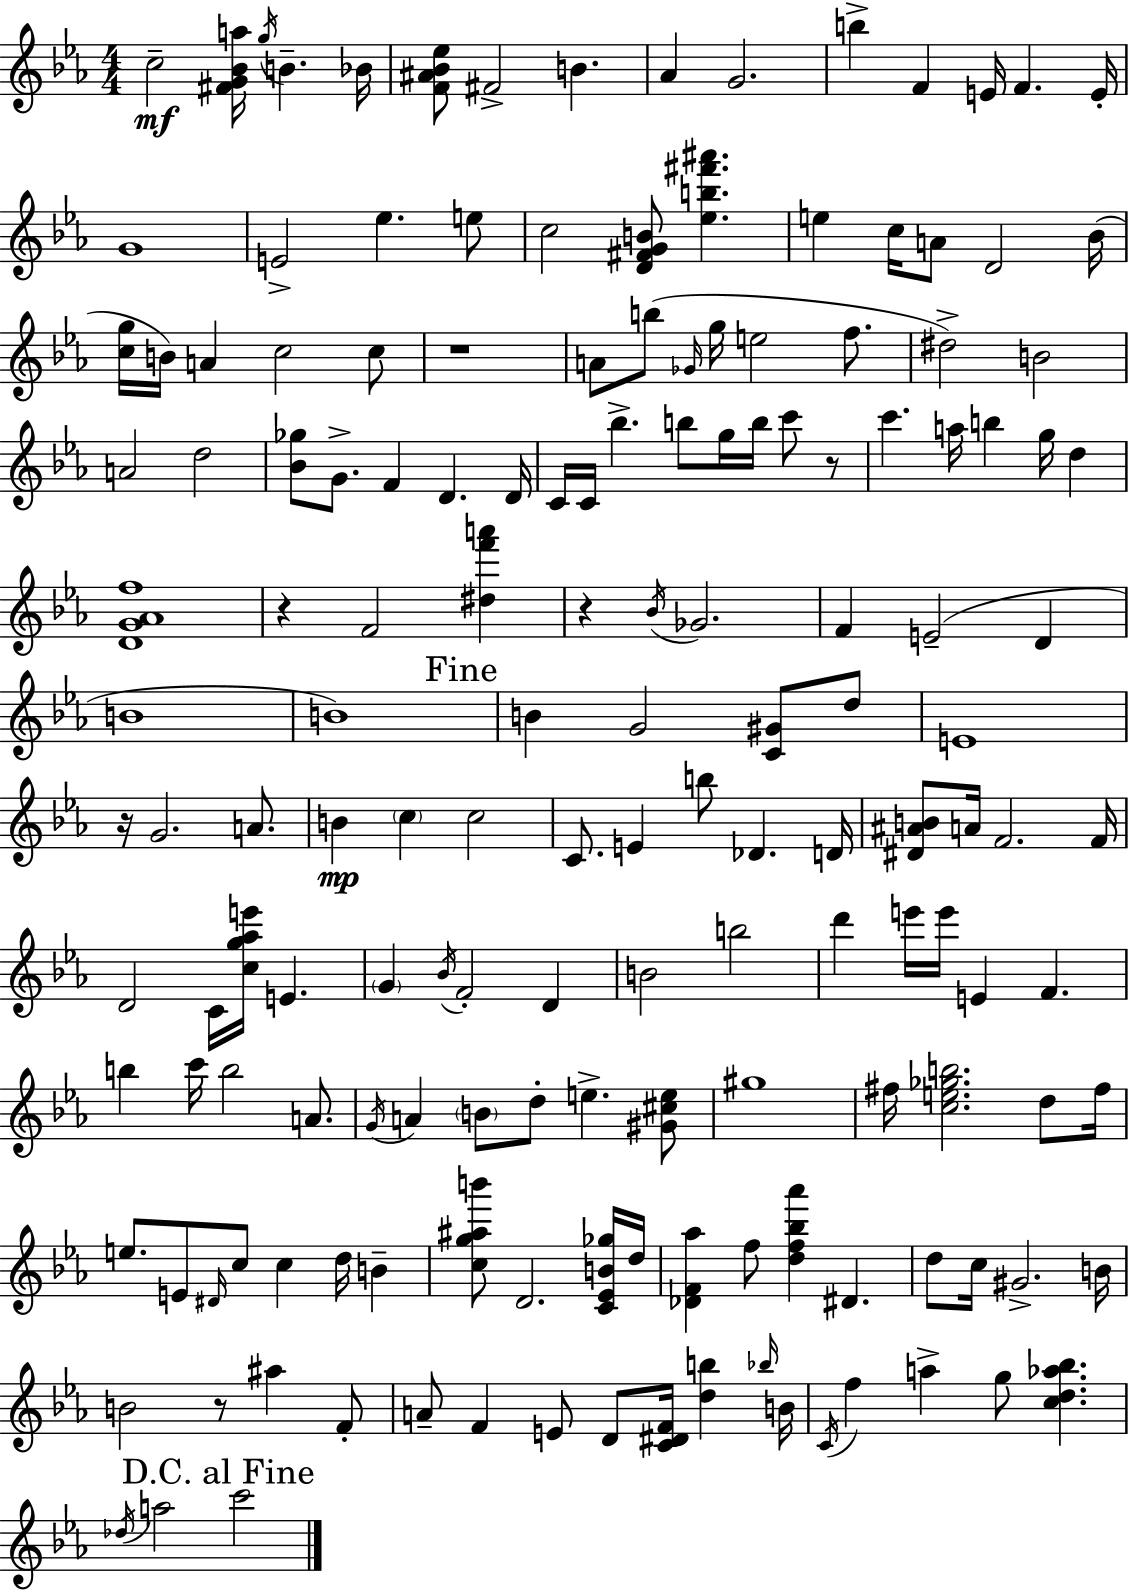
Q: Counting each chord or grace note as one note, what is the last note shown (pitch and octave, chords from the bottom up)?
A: C6